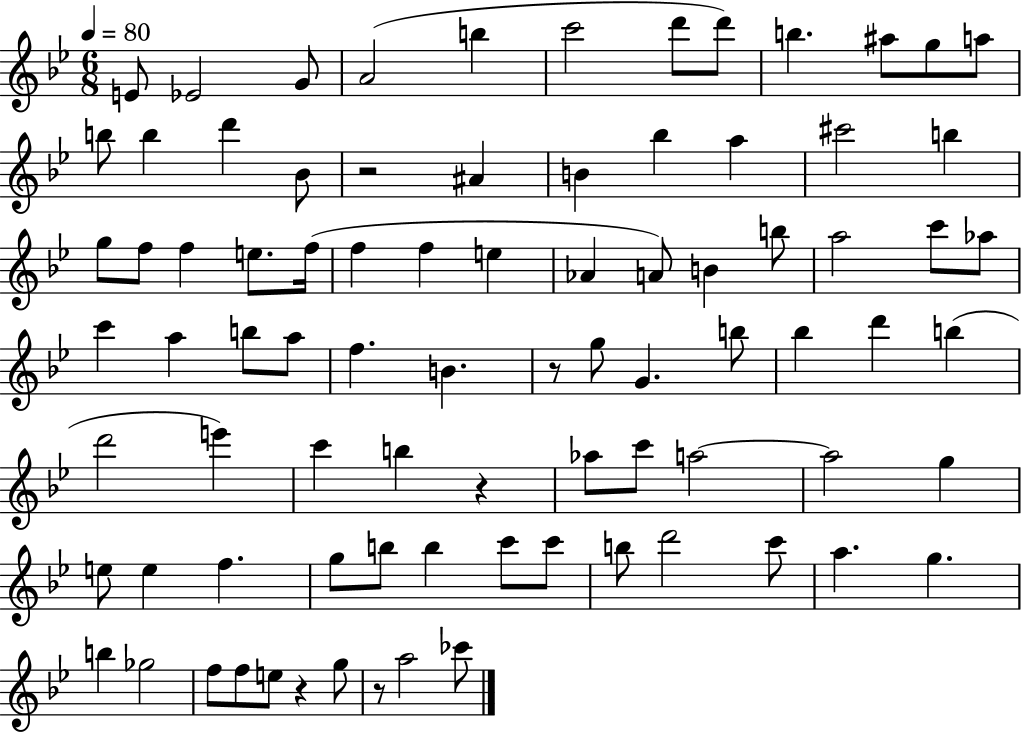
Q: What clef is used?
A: treble